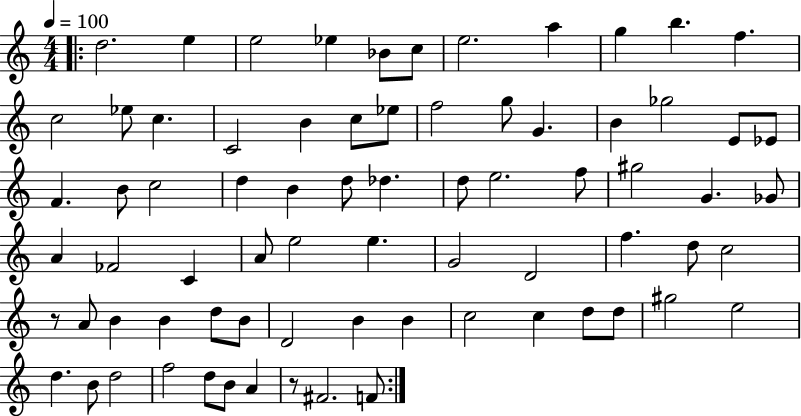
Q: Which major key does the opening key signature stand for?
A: C major